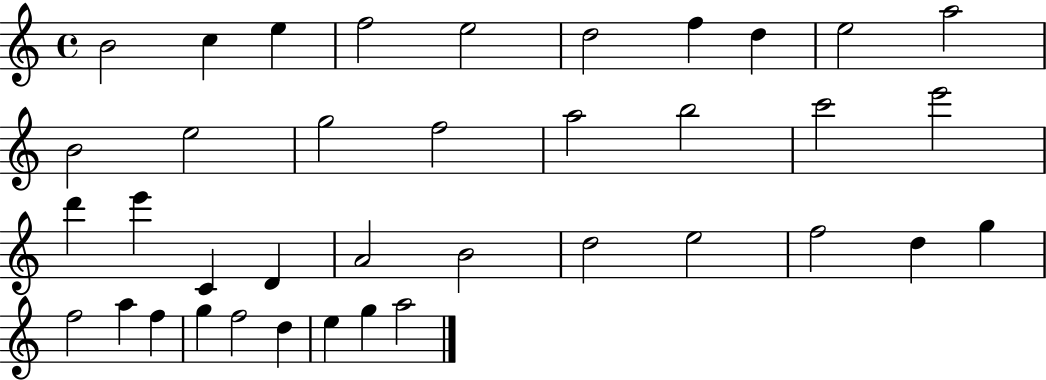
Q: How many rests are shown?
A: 0